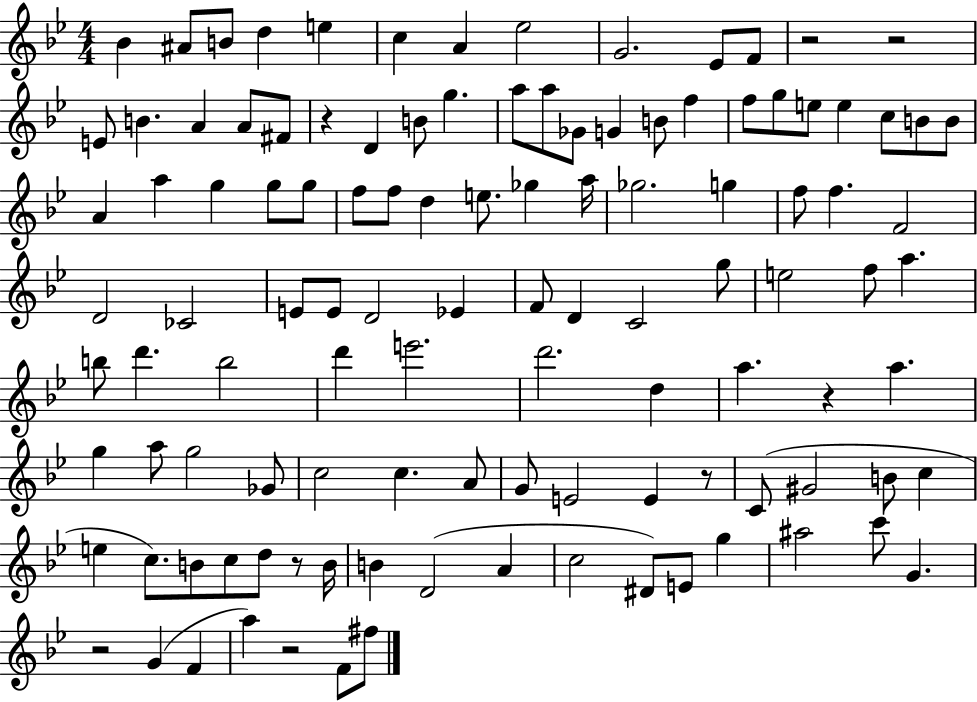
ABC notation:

X:1
T:
M:4/4
L:1/8
K:Bb
B2 ^A =B d2 =e2 | c2 A2 e4 | G6 E F | z4 z4 |
=E =B3 A2 A ^F | z2 D2 =B g3 | a a _G =G2 =B f2 | f g =e =e2 c =B =B |
A2 a2 g2 g g | f f d2 =e3/2 _g2 a/2 | _g6 =g2 | f f3 F4 |
D4 _C4 | =E =E D4 _E2 | F D2 C4 g | =e4 f a3 |
=b d'3 =b4 | d'2 =e'6 | d'6 d2 | a3 z2 a3 |
g2 a g4 _G | c4 c3 A | G =E4 =E2 z | (C ^G4 =B c2 |
=e2 c3/2) =B c d z =B/2 | =B2 (D4 A2 | c4 ^D) =E g2 | ^a4 c' G3 |
z4 (G2 F2 | a2) z4 F ^f |]